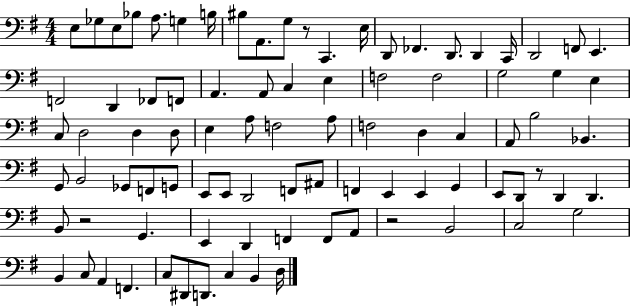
{
  \clef bass
  \numericTimeSignature
  \time 4/4
  \key g \major
  e8 ges8 e8 bes8 a8. g4 b16 | bis8 a,8. g8 r8 c,4. e16 | d,8 fes,4. d,8. d,4 c,16 | d,2 f,8 e,4. | \break f,2 d,4 fes,8 f,8 | a,4. a,8 c4 e4 | f2 f2 | g2 g4 e4 | \break c8 d2 d4 d8 | e4 a8 f2 a8 | f2 d4 c4 | a,8 b2 bes,4. | \break g,8 b,2 ges,8 f,8 g,8 | e,8 e,8 d,2 f,8 ais,8 | f,4 e,4 e,4 g,4 | e,8 d,8 r8 d,4 d,4. | \break b,8 r2 g,4. | e,4 d,4 f,4 f,8 a,8 | r2 b,2 | c2 g2 | \break b,4 c8 a,4 f,4. | c8 dis,8 d,8. c4 b,4 d16 | \bar "|."
}